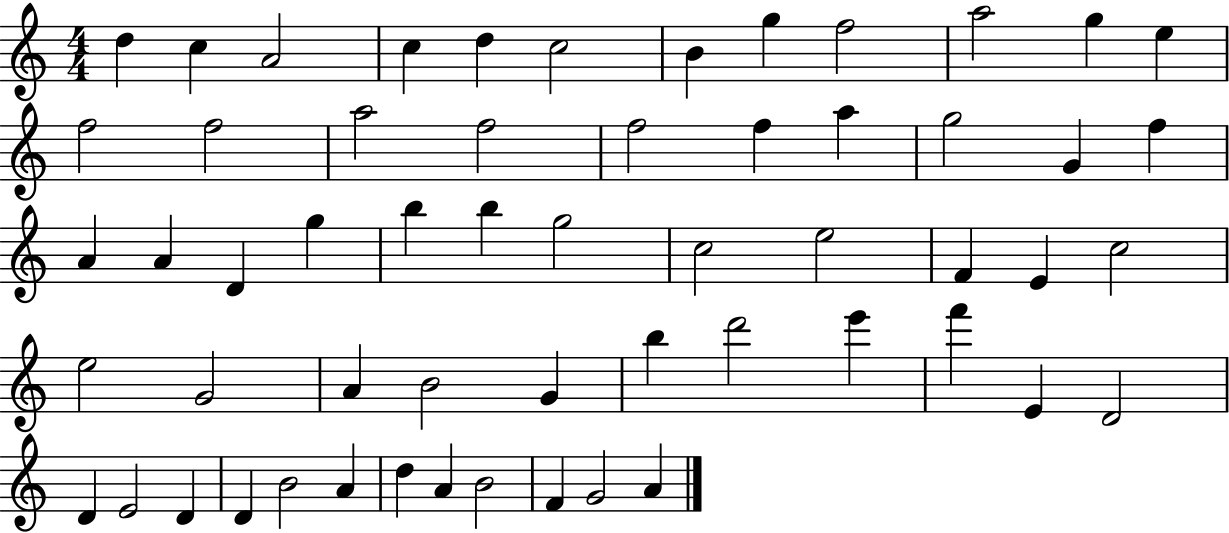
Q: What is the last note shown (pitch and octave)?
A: A4